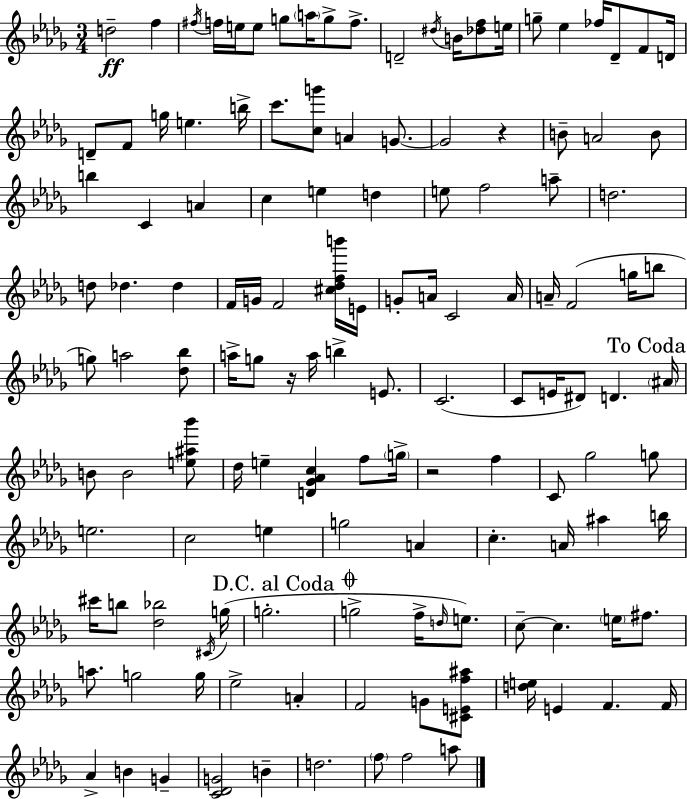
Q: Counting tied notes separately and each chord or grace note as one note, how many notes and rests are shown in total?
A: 133